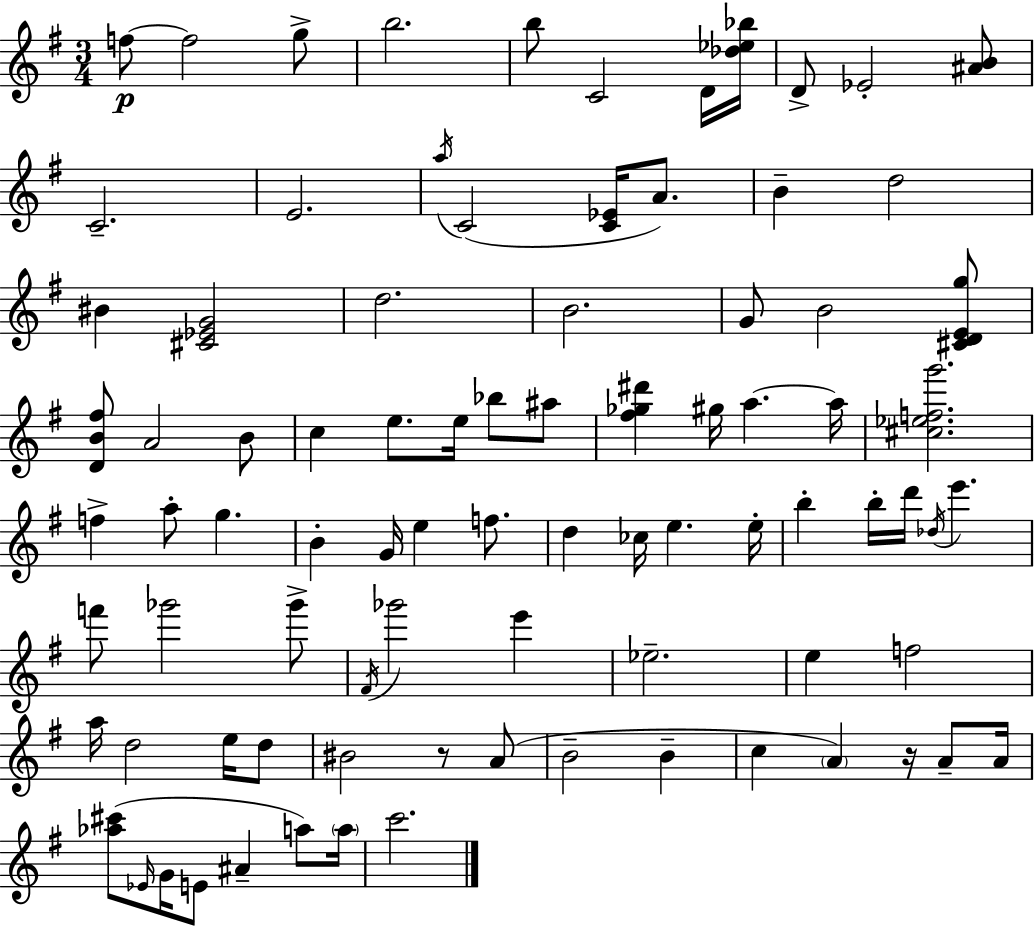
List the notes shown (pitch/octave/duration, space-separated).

F5/e F5/h G5/e B5/h. B5/e C4/h D4/s [Db5,Eb5,Bb5]/s D4/e Eb4/h [A#4,B4]/e C4/h. E4/h. {A5/s} C4/h [C4,Eb4]/s A4/e. B4/q D5/h B#4/q [C#4,Eb4,G4]/h D5/h. B4/h. G4/e B4/h [C#4,D4,E4,G5]/e [D4,B4,F#5]/e A4/h B4/e C5/q E5/e. E5/s Bb5/e A#5/e [F#5,Gb5,D#6]/q G#5/s A5/q. A5/s [C#5,Eb5,F5,G6]/h. F5/q A5/e G5/q. B4/q G4/s E5/q F5/e. D5/q Cb5/s E5/q. E5/s B5/q B5/s D6/s {Db5/s} E6/q. F6/e Gb6/h Gb6/e {F#4/s} Gb6/h E6/q Eb5/h. E5/q F5/h A5/s D5/h E5/s D5/e B#4/h R/e A4/e B4/h B4/q C5/q A4/q R/s A4/e A4/s [Ab5,C#6]/e {Eb4/s} G4/s E4/e A#4/q A5/e A5/s C6/h.